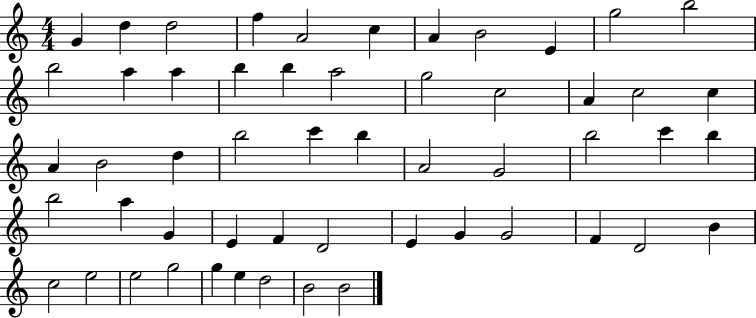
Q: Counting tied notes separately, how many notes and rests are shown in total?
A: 54